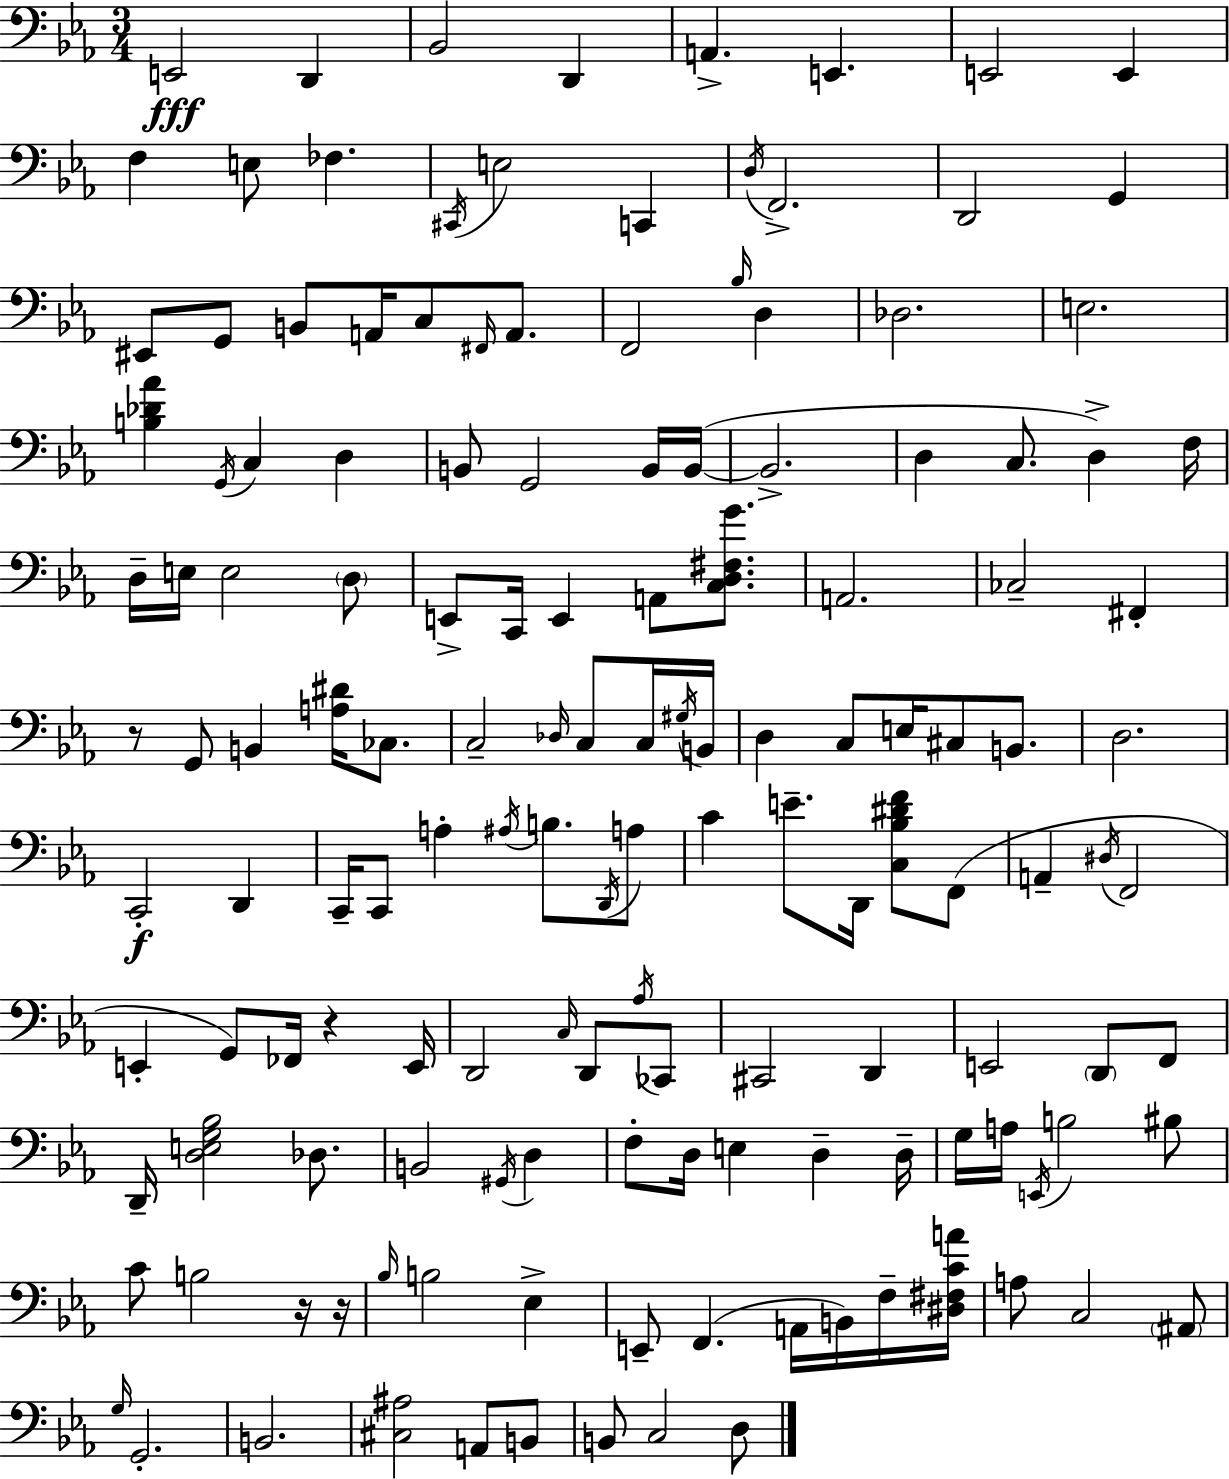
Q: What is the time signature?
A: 3/4